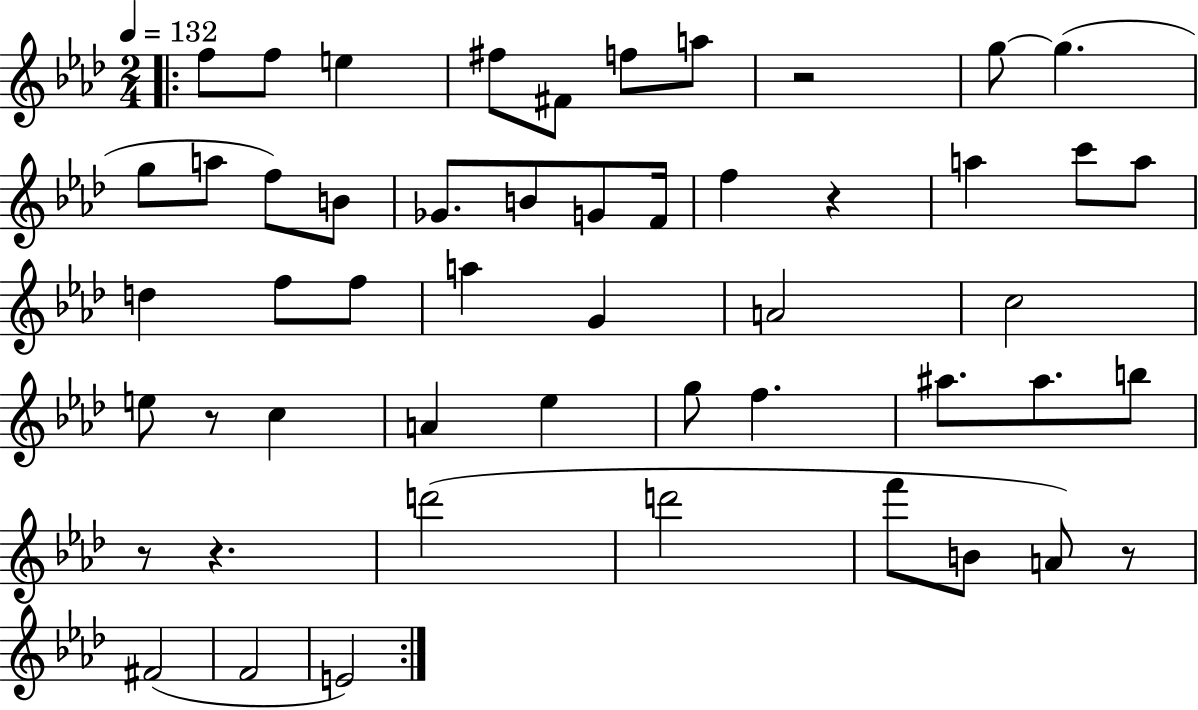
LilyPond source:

{
  \clef treble
  \numericTimeSignature
  \time 2/4
  \key aes \major
  \tempo 4 = 132
  \repeat volta 2 { \bar ".|:" f''8 f''8 e''4 | fis''8 fis'8 f''8 a''8 | r2 | g''8~ g''4.( | \break g''8 a''8 f''8) b'8 | ges'8. b'8 g'8 f'16 | f''4 r4 | a''4 c'''8 a''8 | \break d''4 f''8 f''8 | a''4 g'4 | a'2 | c''2 | \break e''8 r8 c''4 | a'4 ees''4 | g''8 f''4. | ais''8. ais''8. b''8 | \break r8 r4. | d'''2( | d'''2 | f'''8 b'8 a'8) r8 | \break fis'2( | f'2 | e'2) | }
}